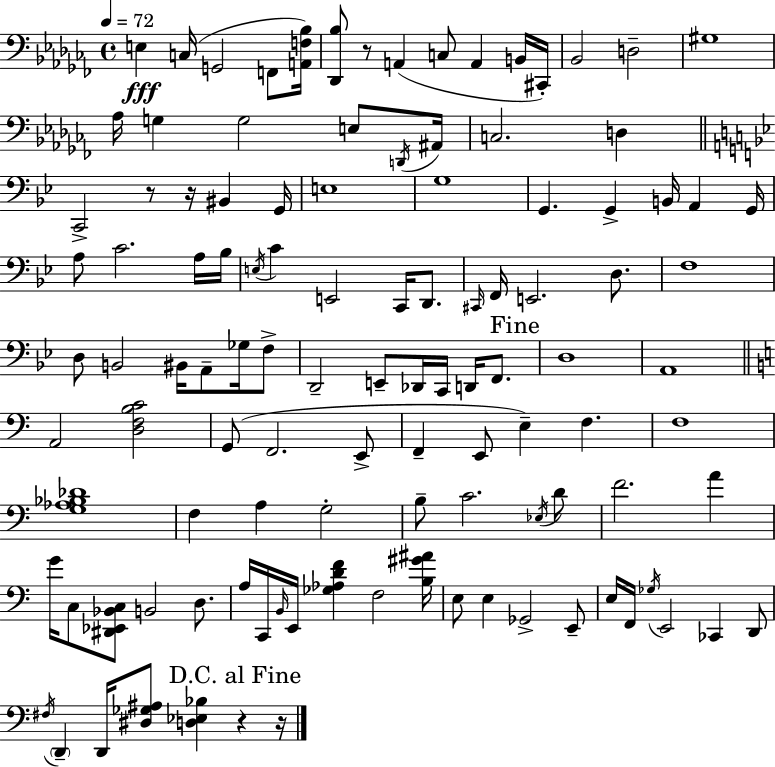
E3/q C3/s G2/h F2/e [A2,F3,Bb3]/s [Db2,Bb3]/e R/e A2/q C3/e A2/q B2/s C#2/s Bb2/h D3/h G#3/w Ab3/s G3/q G3/h E3/e {D2/s} A#2/s C3/h. D3/q C2/h R/e R/s B#2/q G2/s E3/w G3/w G2/q. G2/q B2/s A2/q G2/s A3/e C4/h. A3/s Bb3/s {E3/s} C4/q E2/h C2/s D2/e. {C#2/s} F2/s E2/h. D3/e. F3/w D3/e B2/h B#2/s A2/e Gb3/s F3/e D2/h E2/e Db2/s C2/s D2/s F2/e. D3/w A2/w A2/h [D3,F3,B3,C4]/h G2/e F2/h. E2/e F2/q E2/e E3/q F3/q. F3/w [G3,Ab3,Bb3,Db4]/w F3/q A3/q G3/h B3/e C4/h. {Eb3/s} D4/e F4/h. A4/q G4/s C3/e [D#2,Eb2,Bb2,C3]/e B2/h D3/e. A3/s C2/s {B2/s} E2/s [Gb3,Ab3,D4,F4]/q F3/h [B3,G#4,A#4]/s E3/e E3/q Gb2/h E2/e E3/s F2/s {Gb3/s} E2/h Cb2/q D2/e {F#3/s} D2/q D2/s [D#3,Gb3,A#3]/e [D3,Eb3,Bb3]/q R/q R/s